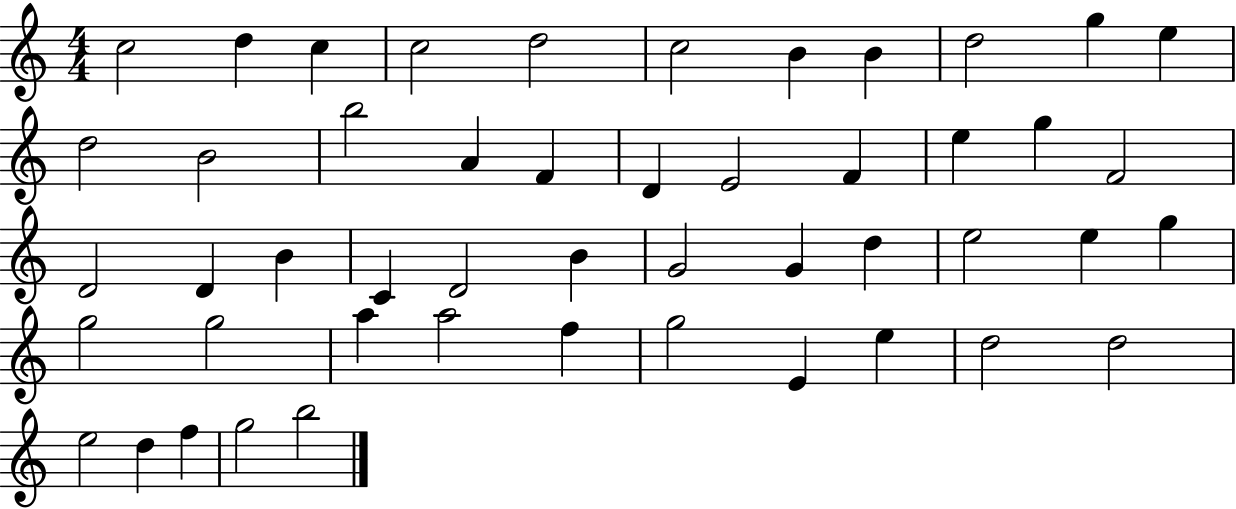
{
  \clef treble
  \numericTimeSignature
  \time 4/4
  \key c \major
  c''2 d''4 c''4 | c''2 d''2 | c''2 b'4 b'4 | d''2 g''4 e''4 | \break d''2 b'2 | b''2 a'4 f'4 | d'4 e'2 f'4 | e''4 g''4 f'2 | \break d'2 d'4 b'4 | c'4 d'2 b'4 | g'2 g'4 d''4 | e''2 e''4 g''4 | \break g''2 g''2 | a''4 a''2 f''4 | g''2 e'4 e''4 | d''2 d''2 | \break e''2 d''4 f''4 | g''2 b''2 | \bar "|."
}